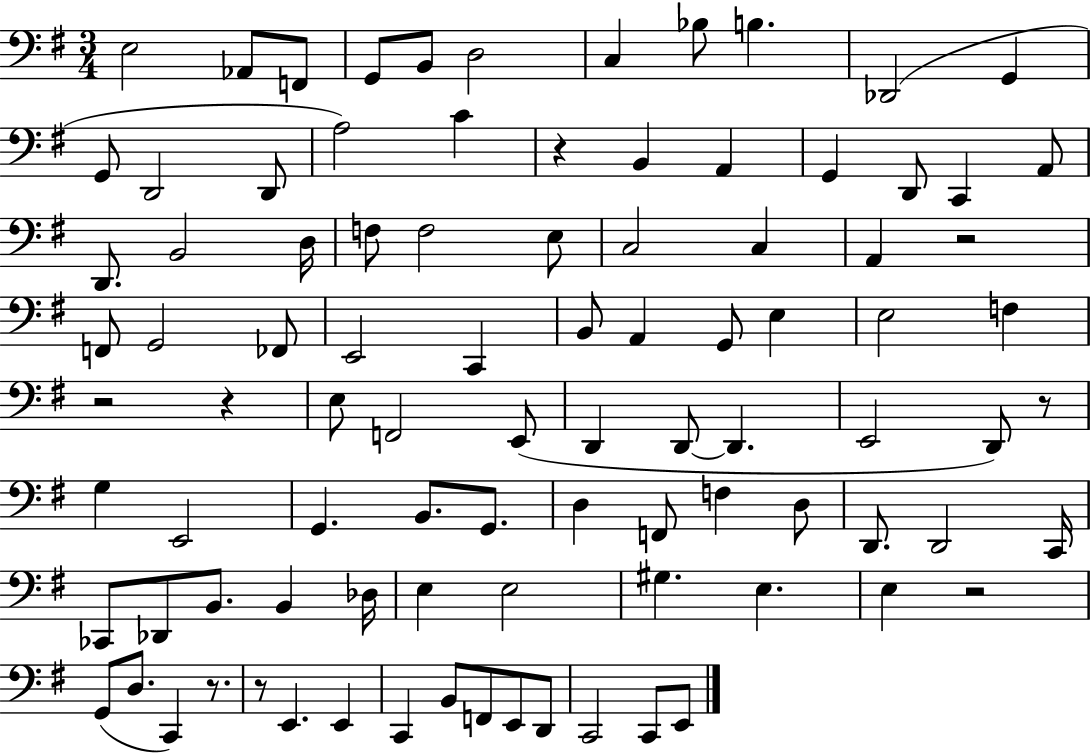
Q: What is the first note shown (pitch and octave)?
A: E3